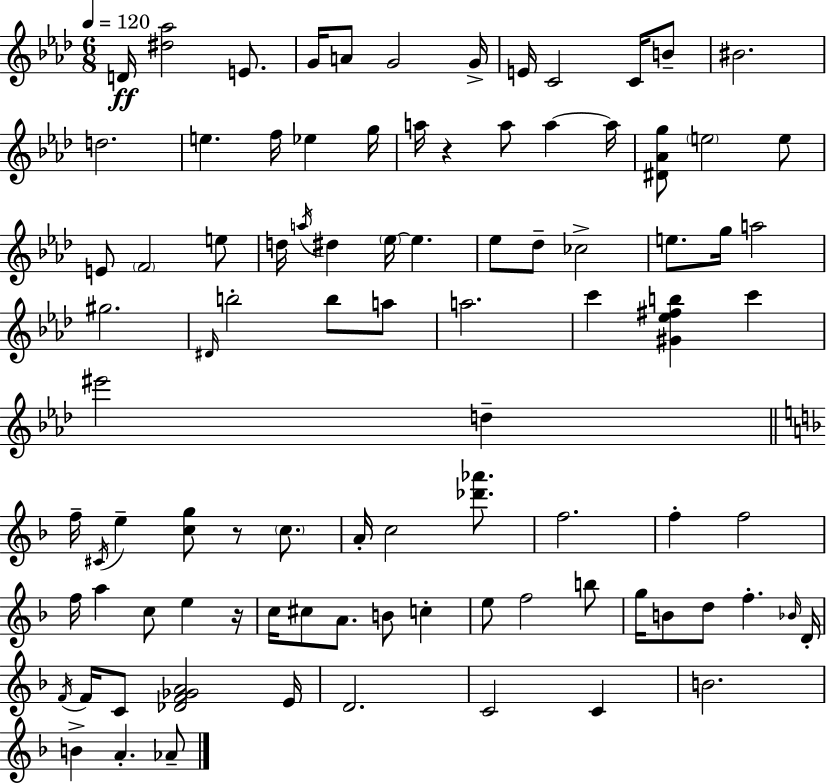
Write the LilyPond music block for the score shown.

{
  \clef treble
  \numericTimeSignature
  \time 6/8
  \key aes \major
  \tempo 4 = 120
  d'16\ff <dis'' aes''>2 e'8. | g'16 a'8 g'2 g'16-> | e'16 c'2 c'16 b'8-- | bis'2. | \break d''2. | e''4. f''16 ees''4 g''16 | a''16 r4 a''8 a''4~ a''16 | <dis' aes' g''>8 \parenthesize e''2 e''8 | \break e'8 \parenthesize f'2 e''8 | d''16 \acciaccatura { a''16 } dis''4 \parenthesize ees''16~ ees''4. | ees''8 des''8-- ces''2-> | e''8. g''16 a''2 | \break gis''2. | \grace { dis'16 } b''2-. b''8 a''8 | a''2. | c'''4 <gis' ees'' fis'' b''>4 c'''4 | \break eis'''2 d''4-- | \bar "||" \break \key d \minor f''16-- \acciaccatura { cis'16 } e''4-- <c'' g''>8 r8 \parenthesize c''8. | a'16-. c''2 <des''' aes'''>8. | f''2. | f''4-. f''2 | \break f''16 a''4 c''8 e''4 r16 | c''16 cis''8 a'8. b'8 c''4-. | e''8 f''2 b''8 | g''16 b'8 d''8 f''4.-. \grace { bes'16 } d'16-. | \break \acciaccatura { f'16 } f'16 c'8 <des' f' ges' a'>2 e'16 | d'2. | c'2 c'4 | b'2. | \break b'4-> a'4.-. aes'8-- | \bar "|."
}